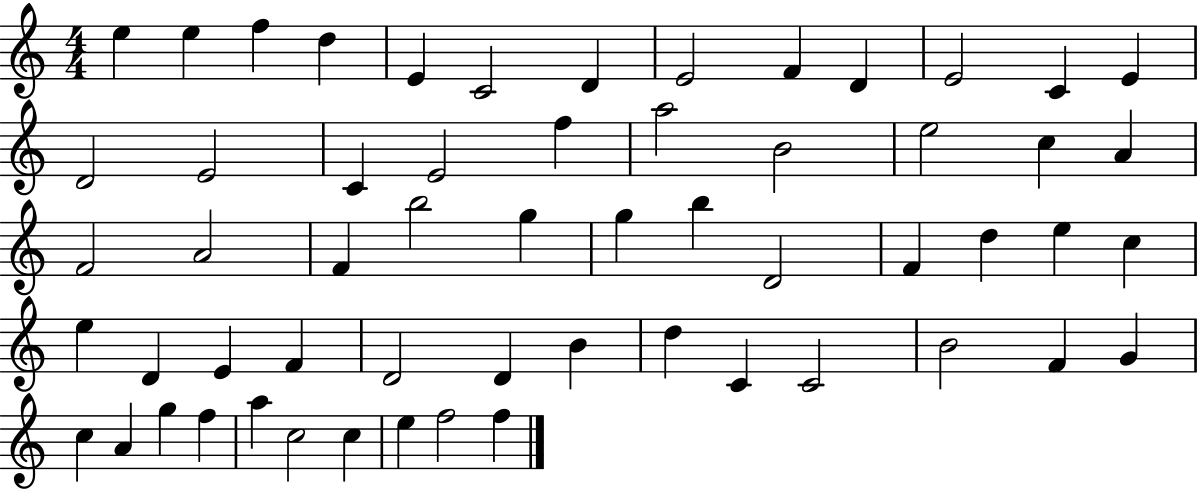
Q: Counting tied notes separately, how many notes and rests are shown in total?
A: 58